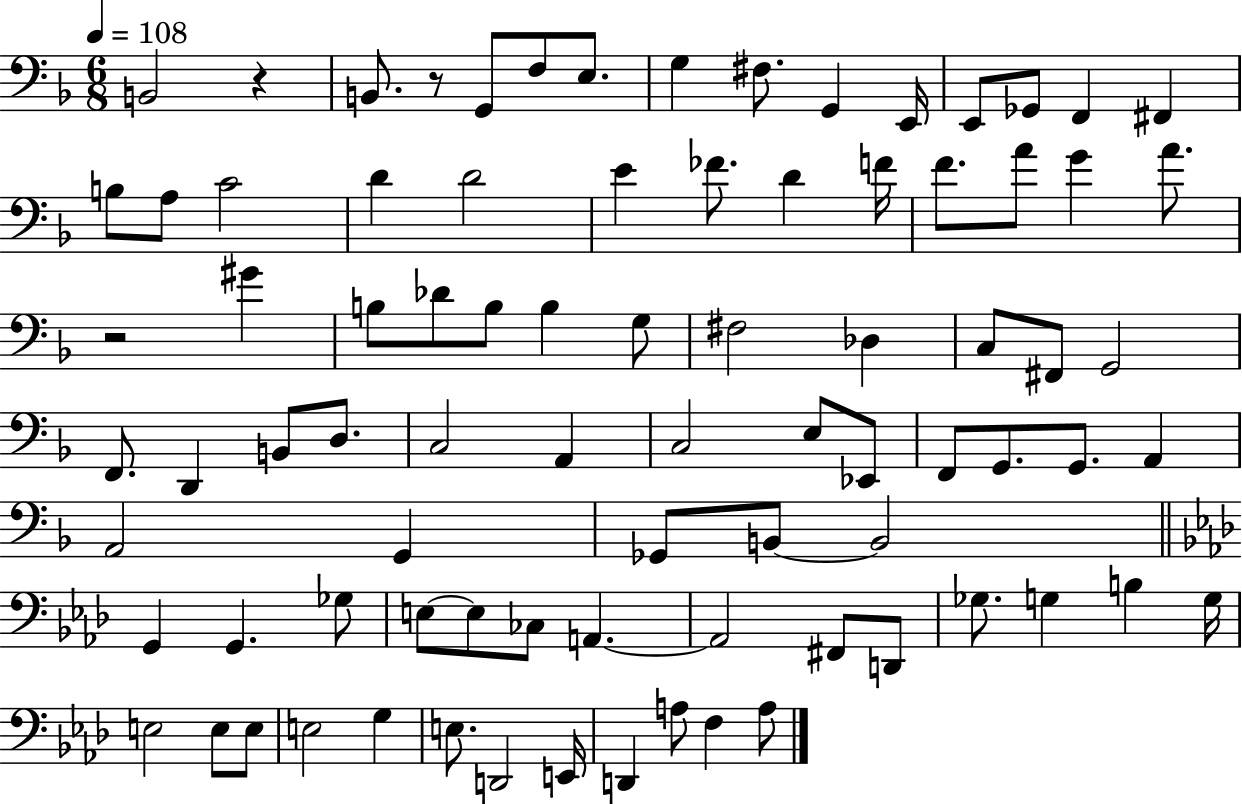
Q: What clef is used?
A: bass